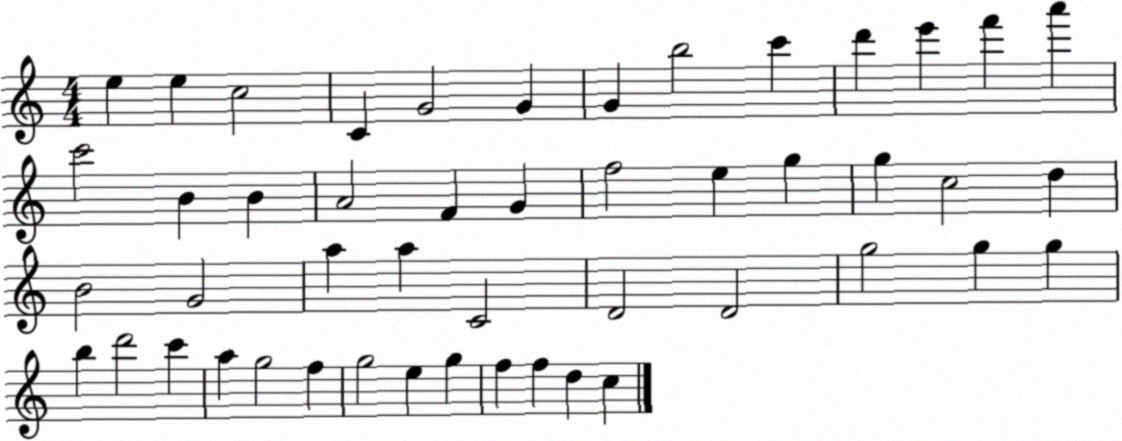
X:1
T:
M:4/4
L:1/8
K:C
e2 e2 c4 | C2 G4 G2 | G2 b4 c'2 | d'2 e'2 f'2 a'2 |
c'4 B2 B2 | A4 F2 G2 | f4 e2 g2 | g2 c4 d2 |
B4 G4 | a2 a2 C4 | D4 D4 | g4 g2 g2 |
b2 d'4 c'2 | a2 g4 f2 | g4 e2 g2 | f2 f2 d2 c2 |]